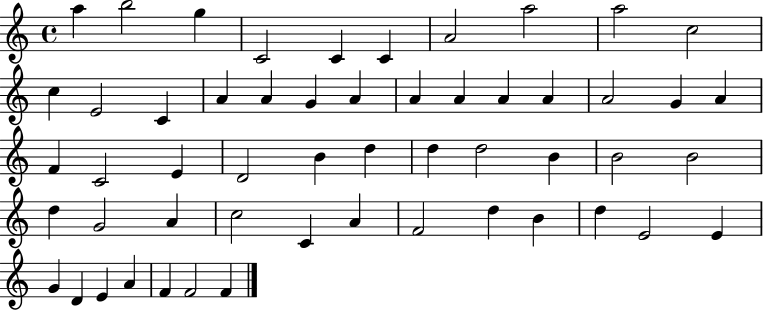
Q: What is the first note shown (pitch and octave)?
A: A5